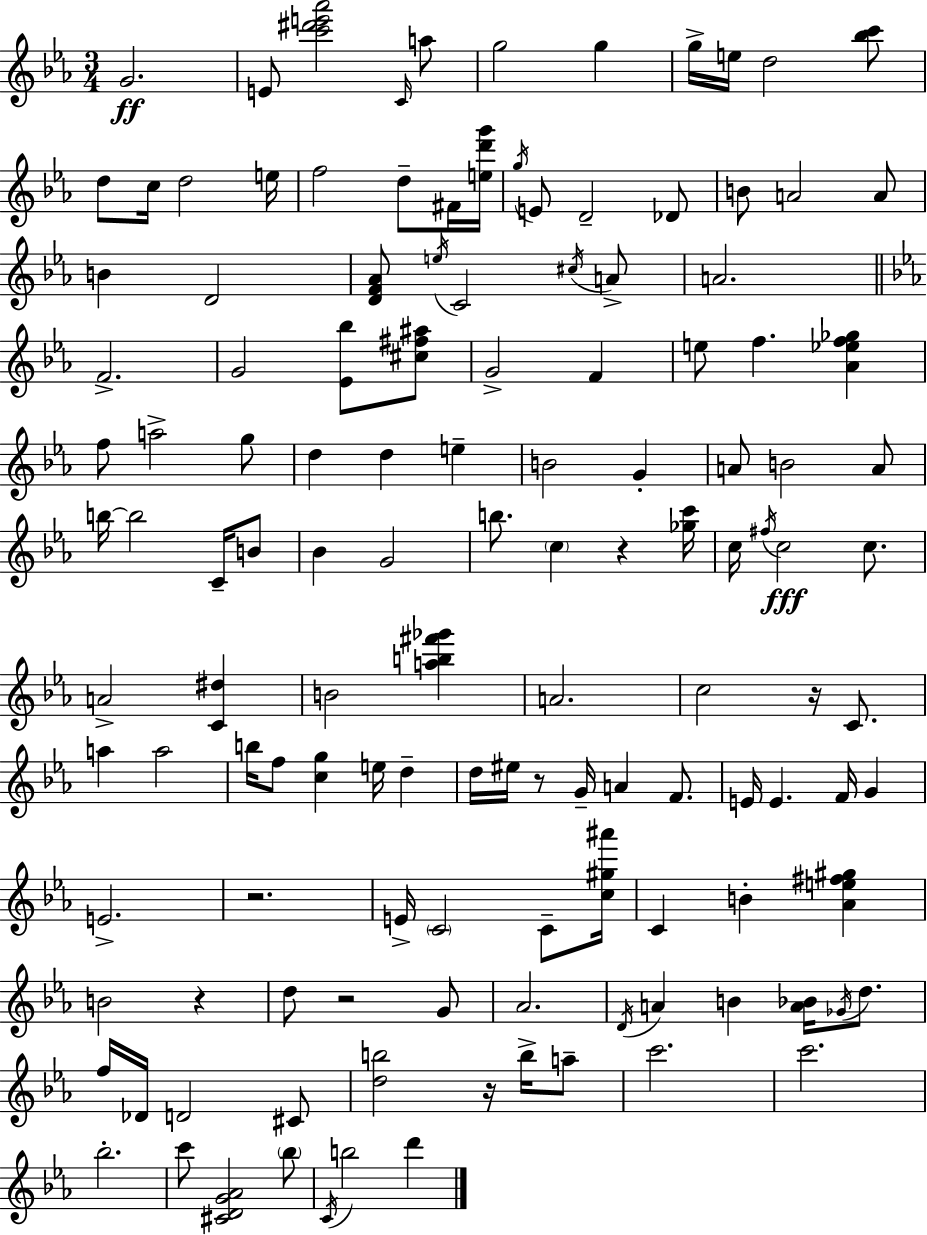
G4/h. E4/e [C6,D#6,E6,Ab6]/h {C4/s} A5/e G5/h G5/q G5/s E5/s D5/h [Bb5,C6]/e D5/e C5/s D5/h E5/s F5/h D5/e F#4/s [E5,D6,G6]/s {G5/s} E4/e D4/h Db4/e B4/e A4/h A4/e B4/q D4/h [D4,F4,Ab4]/e {E5/s} C4/h {C#5/s} A4/e A4/h. F4/h. G4/h [Eb4,Bb5]/e [C#5,F#5,A#5]/e G4/h F4/q E5/e F5/q. [Ab4,Eb5,F5,Gb5]/q F5/e A5/h G5/e D5/q D5/q E5/q B4/h G4/q A4/e B4/h A4/e B5/s B5/h C4/s B4/e Bb4/q G4/h B5/e. C5/q R/q [Gb5,C6]/s C5/s {F#5/s} C5/h C5/e. A4/h [C4,D#5]/q B4/h [A5,B5,F#6,Gb6]/q A4/h. C5/h R/s C4/e. A5/q A5/h B5/s F5/e [C5,G5]/q E5/s D5/q D5/s E#5/s R/e G4/s A4/q F4/e. E4/s E4/q. F4/s G4/q E4/h. R/h. E4/s C4/h C4/e [C5,G#5,A#6]/s C4/q B4/q [Ab4,E5,F#5,G#5]/q B4/h R/q D5/e R/h G4/e Ab4/h. {D4/s} A4/q B4/q [A4,Bb4]/s {Gb4/s} D5/e. F5/s Db4/s D4/h C#4/e [D5,B5]/h R/s B5/s A5/e C6/h. C6/h. Bb5/h. C6/e [C#4,D4,G4,Ab4]/h Bb5/e {C4/s} B5/h D6/q